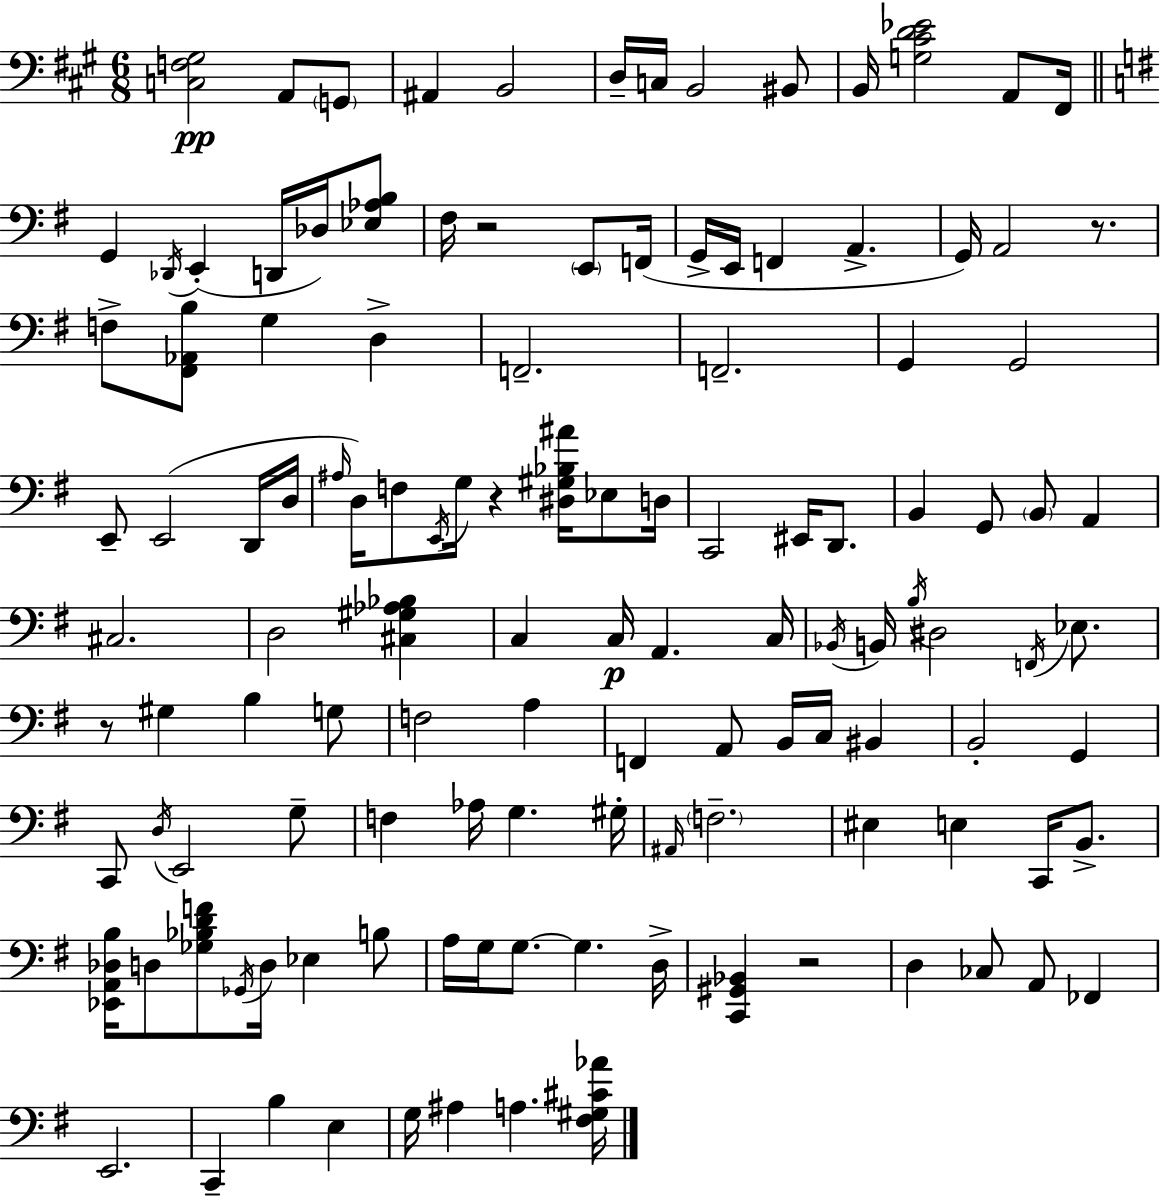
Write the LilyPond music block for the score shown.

{
  \clef bass
  \numericTimeSignature
  \time 6/8
  \key a \major
  <c f gis>2\pp a,8 \parenthesize g,8 | ais,4 b,2 | d16-- c16 b,2 bis,8 | b,16 <g cis' d' ees'>2 a,8 fis,16 | \break \bar "||" \break \key g \major g,4 \acciaccatura { des,16 }( e,4-. d,16 des16) <ees aes b>8 | fis16 r2 \parenthesize e,8 f,16( | g,16-> e,16 f,4 a,4.-> | g,16) a,2 r8. | \break f8-> <fis, aes, b>8 g4 d4-> | f,2.-- | f,2.-- | g,4 g,2 | \break e,8-- e,2( d,16 d16 | \grace { ais16 }) d16 f8 \acciaccatura { e,16 } g16 r4 <dis gis bes ais'>16 ees8 d16 | c,2 eis,16 d,8. | b,4 g,8 \parenthesize b,8 a,4 | \break cis2. | d2 <cis gis aes bes>4 | c4 c16\p a,4. c16 | \acciaccatura { bes,16 } b,16 \acciaccatura { b16 } dis2 \acciaccatura { f,16 } ees8. | \break r8 gis4 b4 g8 | f2 a4 | f,4 a,8 b,16 c16 bis,4 | b,2-. g,4 | \break c,8 \acciaccatura { d16 } e,2 g8-- | f4 aes16 g4. gis16-. | \grace { ais,16 } \parenthesize f2.-- | eis4 e4 c,16 b,8.-> | \break <ees, a, des b>16 d8 <ges bes d' f'>8 \acciaccatura { ges,16 } d16 ees4 b8 | a16 g16 g8.~ g4. d16-> | <c, gis, bes,>4 r2 | d4 ces8 a,8 fes,4 | \break e,2. | c,4-- b4 e4 | g16 ais4 a4. <fis gis cis' aes'>16 | \bar "|."
}